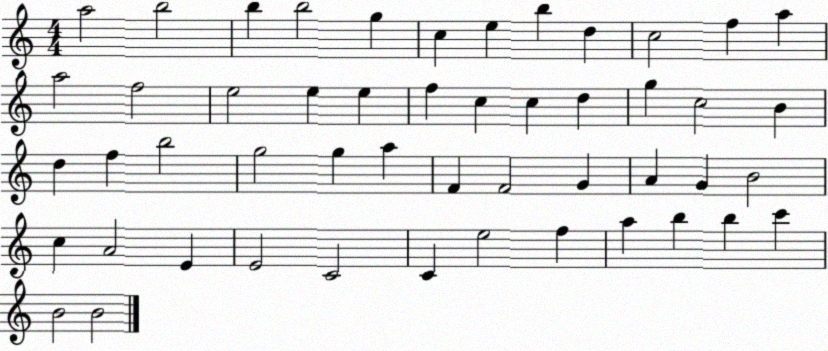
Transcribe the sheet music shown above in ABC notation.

X:1
T:
M:4/4
L:1/8
K:C
a4 b4 | b2 b4 g2 | c2 e2 b2 d2 | c4 f2 a2 |
a4 f4 | e4 e2 e2 | f2 c2 c2 d2 | g2 c4 B2 |
d2 f2 b4 | g4 g2 a2 | F2 F4 G2 | A2 G2 B4 |
c2 A4 E2 | E4 C4 | C2 e4 f2 | a2 b2 b2 c'2 |
B4 B4 |]